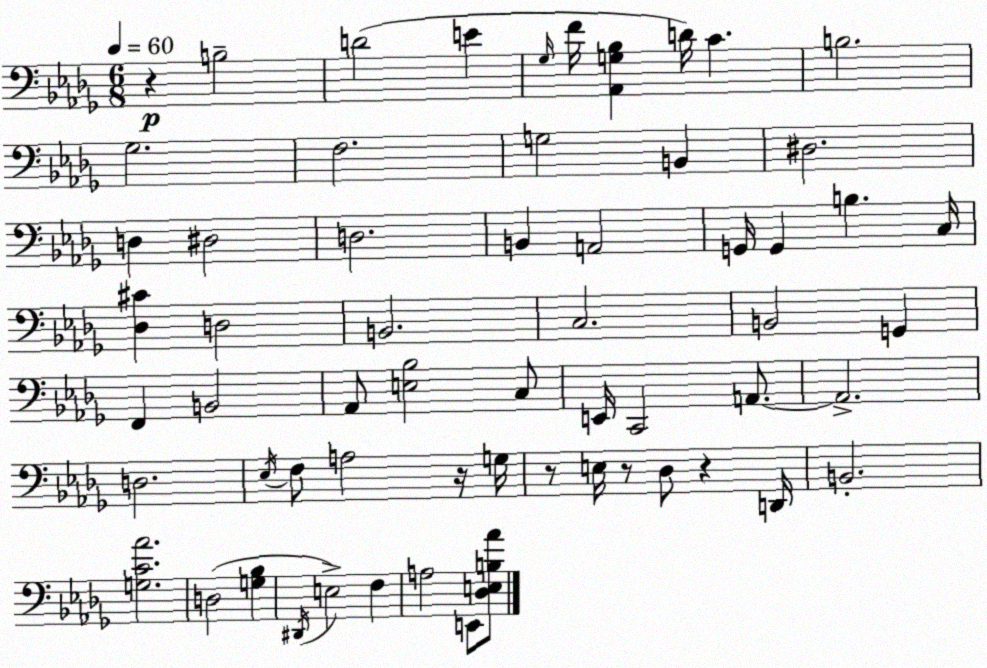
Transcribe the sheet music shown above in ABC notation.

X:1
T:
M:6/8
L:1/8
Q:1/4=60
K:Bbm clef=bass
!p!z2 !tenuto!=B,4 | (=D4 =E2 | {G,/2} F/2 [A,,=G,B,]2 =D/2) C3 | =B,6 |
G,6 | F,6 | =G,4 =B,,2 | ^D,6 |
=D,2 ^D,4 | =D,6 | =B,,2 =A,,4 | =G,,/2 =G,,2 =B,3 C,/2 |
[D,^C]2 =D,4 | =B,,6 | C,6 | =B,,4 =G,,2 |
F,,2 =B,,4 | A,, [=E,B,]4 C, | =E,,/2 C,,4 =A,,3/2- | !accent!=A,,6 |
=D,6 | {/E,/2} F, =A,4 z/2 =G,/2 | z =E,/2 z D, z2 =D,,/2 | .=B,,6 |
[=G,CA]6 | (=D,4 [=G,B,]2 | {/^D,,/2} !accent!=E,4) F,2 | =A,4 =E,, [D,=E,=B,_A] |]